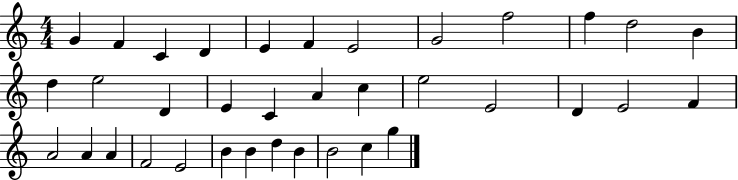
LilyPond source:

{
  \clef treble
  \numericTimeSignature
  \time 4/4
  \key c \major
  g'4 f'4 c'4 d'4 | e'4 f'4 e'2 | g'2 f''2 | f''4 d''2 b'4 | \break d''4 e''2 d'4 | e'4 c'4 a'4 c''4 | e''2 e'2 | d'4 e'2 f'4 | \break a'2 a'4 a'4 | f'2 e'2 | b'4 b'4 d''4 b'4 | b'2 c''4 g''4 | \break \bar "|."
}